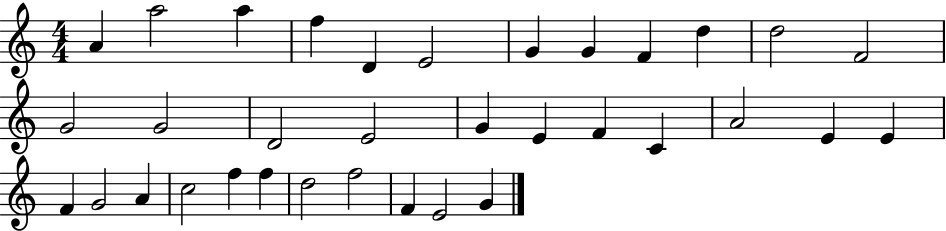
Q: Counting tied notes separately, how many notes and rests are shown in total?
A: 34